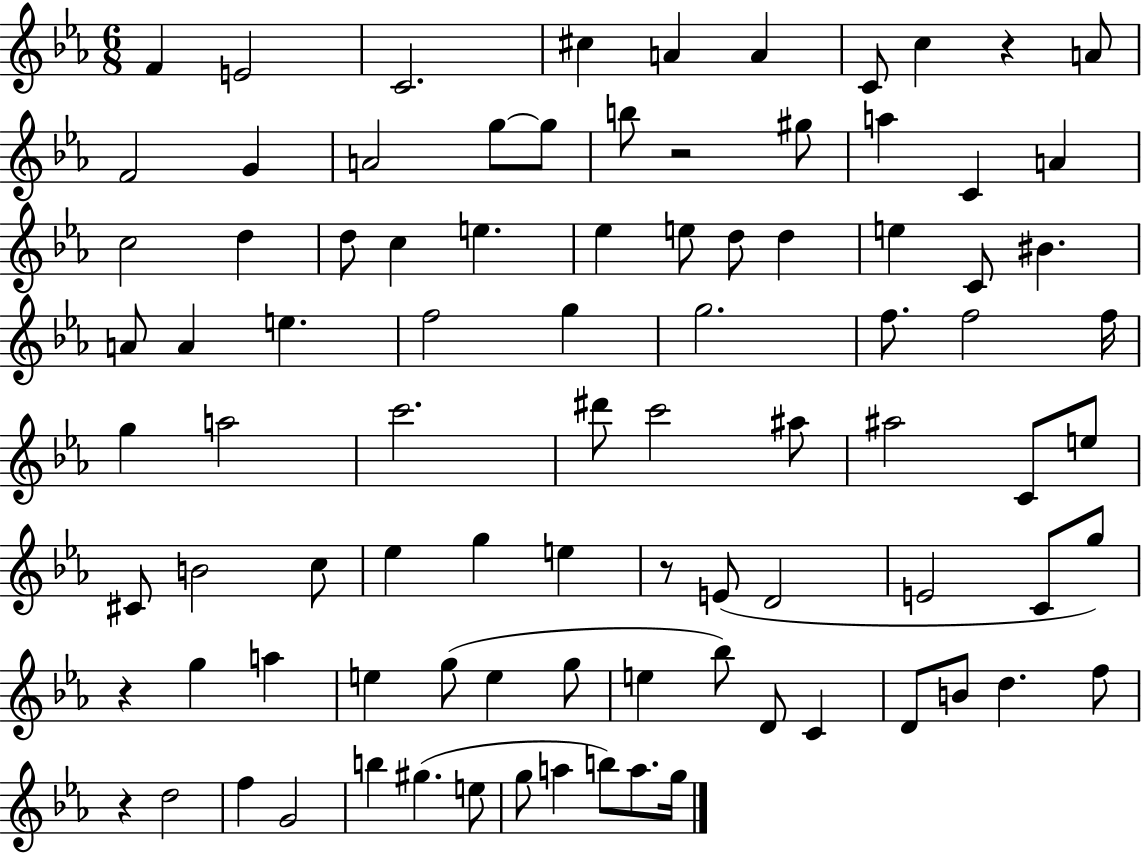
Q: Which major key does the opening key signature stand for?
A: Eb major